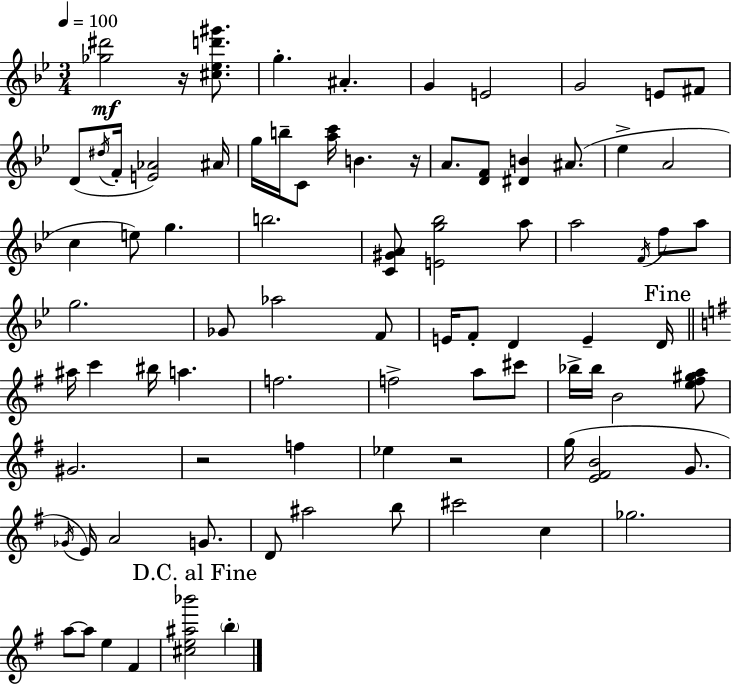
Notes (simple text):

[Gb5,D#6]/h R/s [C#5,Eb5,D6,G#6]/e. G5/q. A#4/q. G4/q E4/h G4/h E4/e F#4/e D4/e {D#5/s} F4/s [E4,Ab4]/h A#4/s G5/s B5/s C4/e [A5,C6]/s B4/q. R/s A4/e. [D4,F4]/e [D#4,B4]/q A#4/e. Eb5/q A4/h C5/q E5/e G5/q. B5/h. [C4,G#4,A4]/e [E4,G5,Bb5]/h A5/e A5/h {F4/s} F5/e A5/e G5/h. Gb4/e Ab5/h F4/e E4/s F4/e D4/q E4/q D4/s A#5/s C6/q B#5/s A5/q. F5/h. F5/h A5/e C#6/e Bb5/s Bb5/s B4/h [E5,F#5,G#5,A5]/e G#4/h. R/h F5/q Eb5/q R/h G5/s [E4,F#4,B4]/h G4/e. {Gb4/s} E4/s A4/h G4/e. D4/e A#5/h B5/e C#6/h C5/q Gb5/h. A5/e A5/e E5/q F#4/q [C#5,E5,A#5,Bb6]/h B5/q